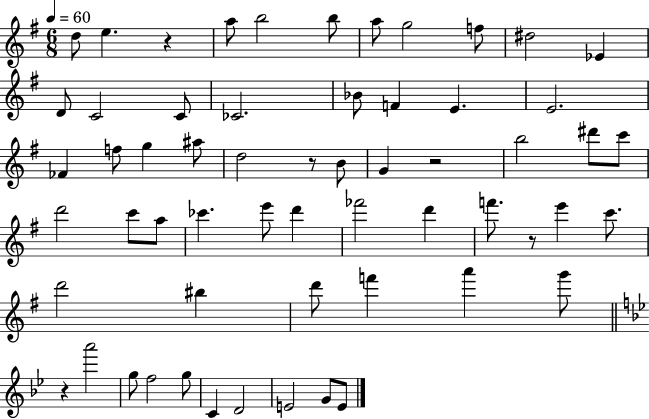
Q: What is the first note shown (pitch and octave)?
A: D5